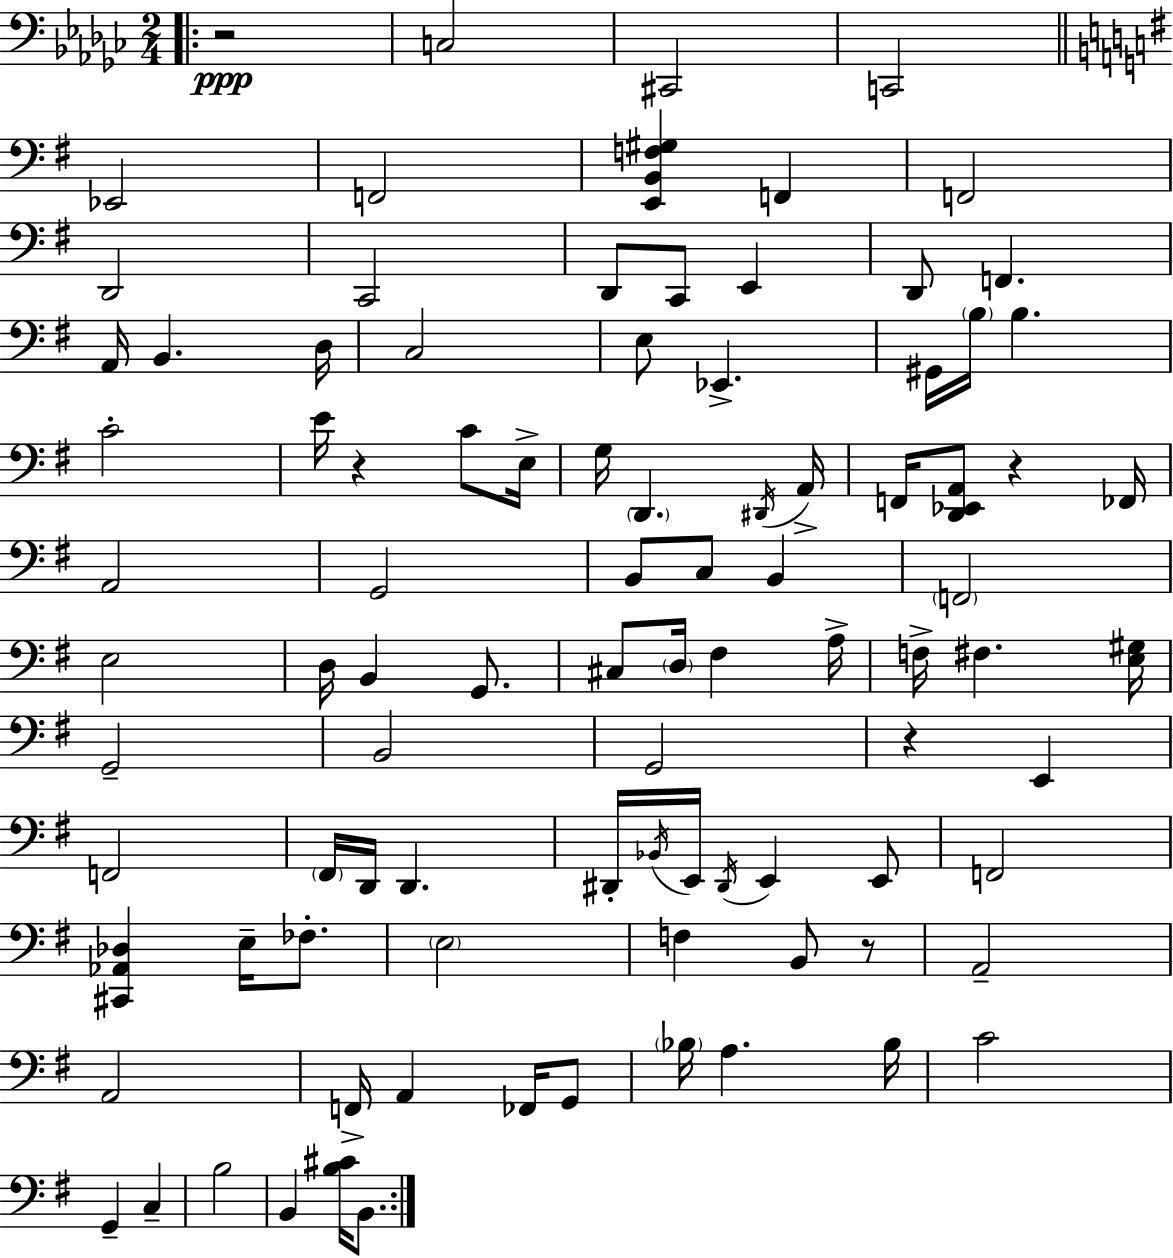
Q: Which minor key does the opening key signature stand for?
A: Eb minor